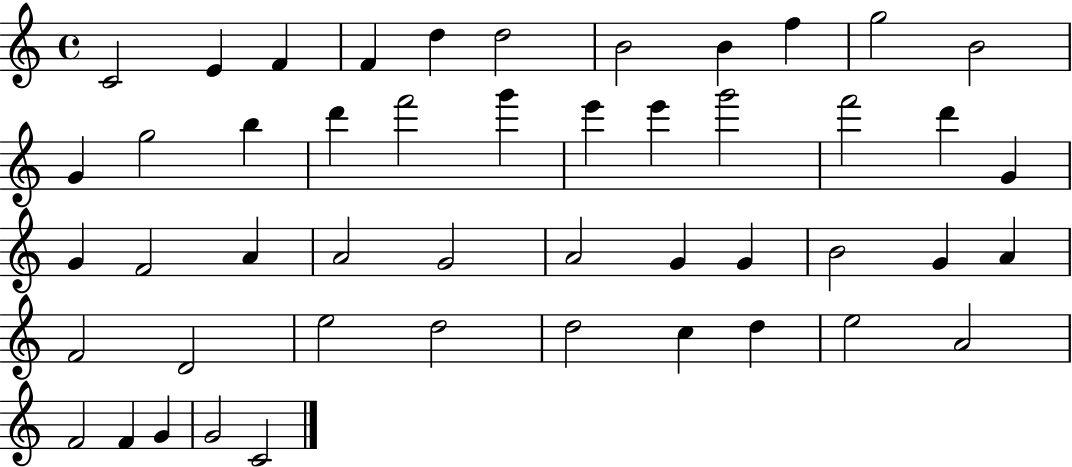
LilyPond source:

{
  \clef treble
  \time 4/4
  \defaultTimeSignature
  \key c \major
  c'2 e'4 f'4 | f'4 d''4 d''2 | b'2 b'4 f''4 | g''2 b'2 | \break g'4 g''2 b''4 | d'''4 f'''2 g'''4 | e'''4 e'''4 g'''2 | f'''2 d'''4 g'4 | \break g'4 f'2 a'4 | a'2 g'2 | a'2 g'4 g'4 | b'2 g'4 a'4 | \break f'2 d'2 | e''2 d''2 | d''2 c''4 d''4 | e''2 a'2 | \break f'2 f'4 g'4 | g'2 c'2 | \bar "|."
}